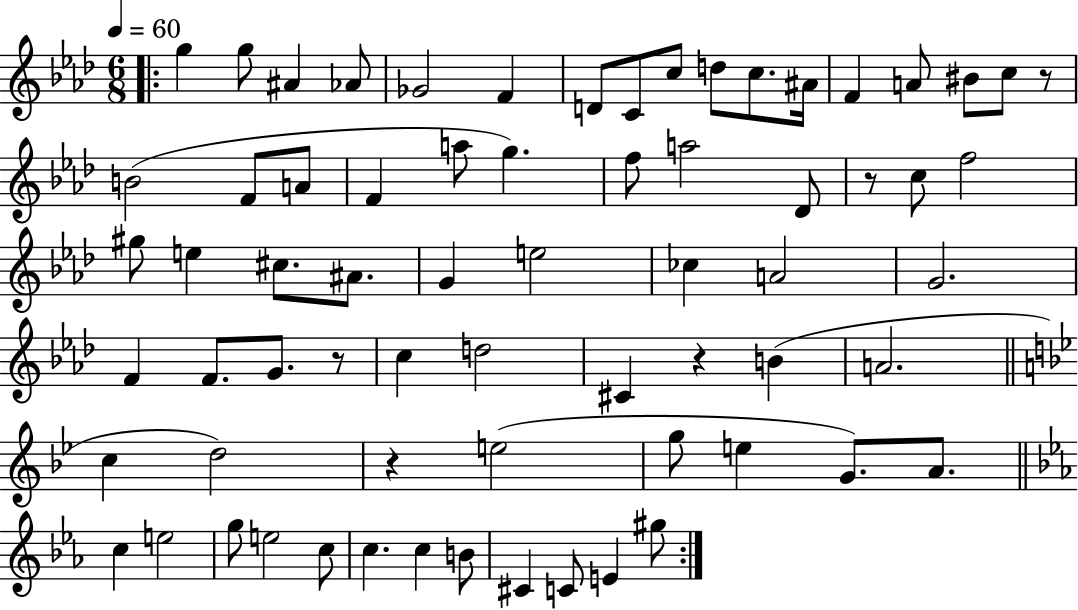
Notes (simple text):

G5/q G5/e A#4/q Ab4/e Gb4/h F4/q D4/e C4/e C5/e D5/e C5/e. A#4/s F4/q A4/e B#4/e C5/e R/e B4/h F4/e A4/e F4/q A5/e G5/q. F5/e A5/h Db4/e R/e C5/e F5/h G#5/e E5/q C#5/e. A#4/e. G4/q E5/h Cb5/q A4/h G4/h. F4/q F4/e. G4/e. R/e C5/q D5/h C#4/q R/q B4/q A4/h. C5/q D5/h R/q E5/h G5/e E5/q G4/e. A4/e. C5/q E5/h G5/e E5/h C5/e C5/q. C5/q B4/e C#4/q C4/e E4/q G#5/e